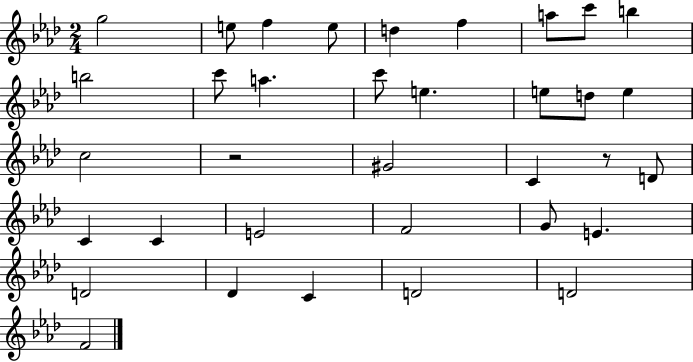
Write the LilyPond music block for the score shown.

{
  \clef treble
  \numericTimeSignature
  \time 2/4
  \key aes \major
  g''2 | e''8 f''4 e''8 | d''4 f''4 | a''8 c'''8 b''4 | \break b''2 | c'''8 a''4. | c'''8 e''4. | e''8 d''8 e''4 | \break c''2 | r2 | gis'2 | c'4 r8 d'8 | \break c'4 c'4 | e'2 | f'2 | g'8 e'4. | \break d'2 | des'4 c'4 | d'2 | d'2 | \break f'2 | \bar "|."
}